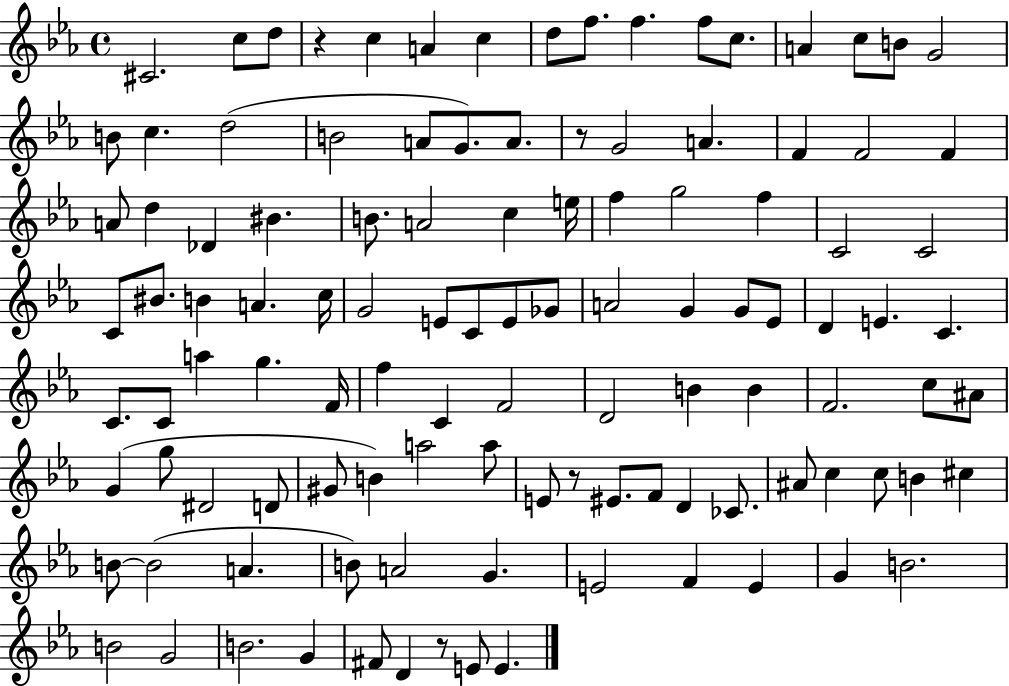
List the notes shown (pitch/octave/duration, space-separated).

C#4/h. C5/e D5/e R/q C5/q A4/q C5/q D5/e F5/e. F5/q. F5/e C5/e. A4/q C5/e B4/e G4/h B4/e C5/q. D5/h B4/h A4/e G4/e. A4/e. R/e G4/h A4/q. F4/q F4/h F4/q A4/e D5/q Db4/q B#4/q. B4/e. A4/h C5/q E5/s F5/q G5/h F5/q C4/h C4/h C4/e B#4/e. B4/q A4/q. C5/s G4/h E4/e C4/e E4/e Gb4/e A4/h G4/q G4/e Eb4/e D4/q E4/q. C4/q. C4/e. C4/e A5/q G5/q. F4/s F5/q C4/q F4/h D4/h B4/q B4/q F4/h. C5/e A#4/e G4/q G5/e D#4/h D4/e G#4/e B4/q A5/h A5/e E4/e R/e E#4/e. F4/e D4/q Cb4/e. A#4/e C5/q C5/e B4/q C#5/q B4/e B4/h A4/q. B4/e A4/h G4/q. E4/h F4/q E4/q G4/q B4/h. B4/h G4/h B4/h. G4/q F#4/e D4/q R/e E4/e E4/q.